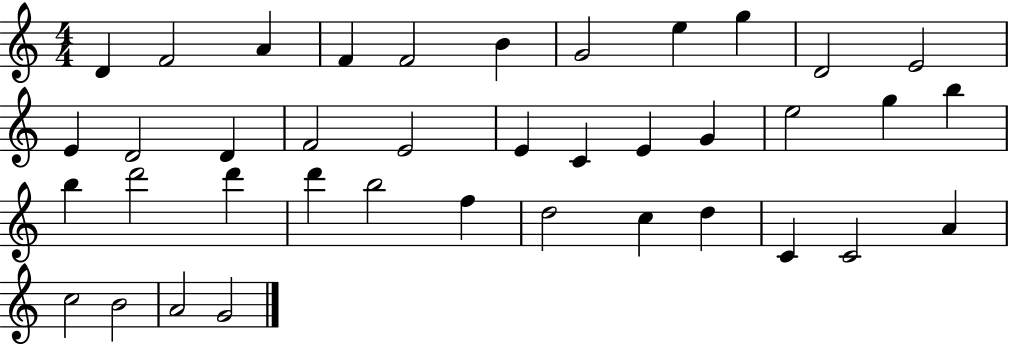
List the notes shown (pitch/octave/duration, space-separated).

D4/q F4/h A4/q F4/q F4/h B4/q G4/h E5/q G5/q D4/h E4/h E4/q D4/h D4/q F4/h E4/h E4/q C4/q E4/q G4/q E5/h G5/q B5/q B5/q D6/h D6/q D6/q B5/h F5/q D5/h C5/q D5/q C4/q C4/h A4/q C5/h B4/h A4/h G4/h